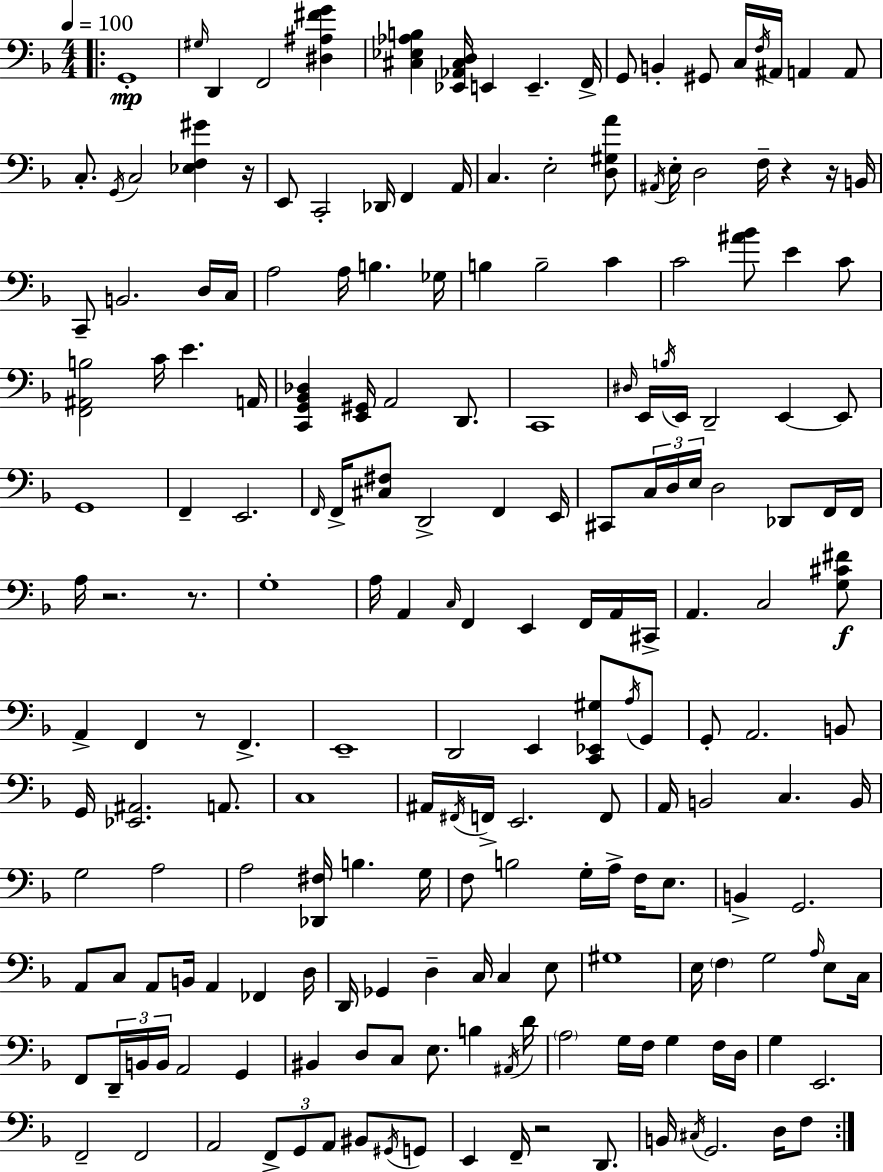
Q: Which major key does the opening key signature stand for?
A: F major